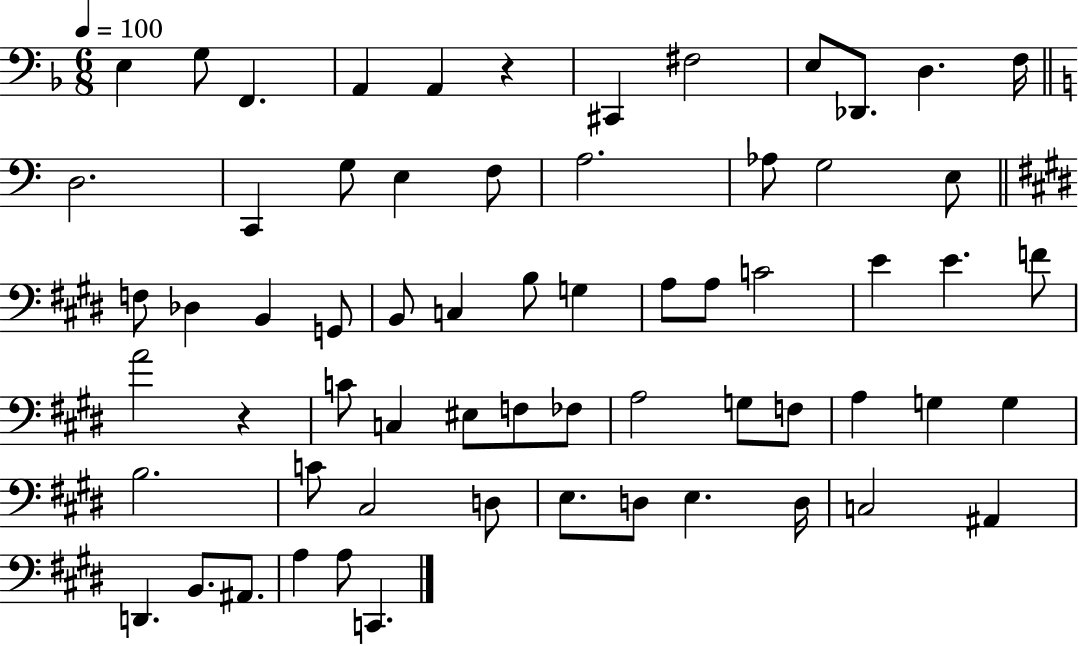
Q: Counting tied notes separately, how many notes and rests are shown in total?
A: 64